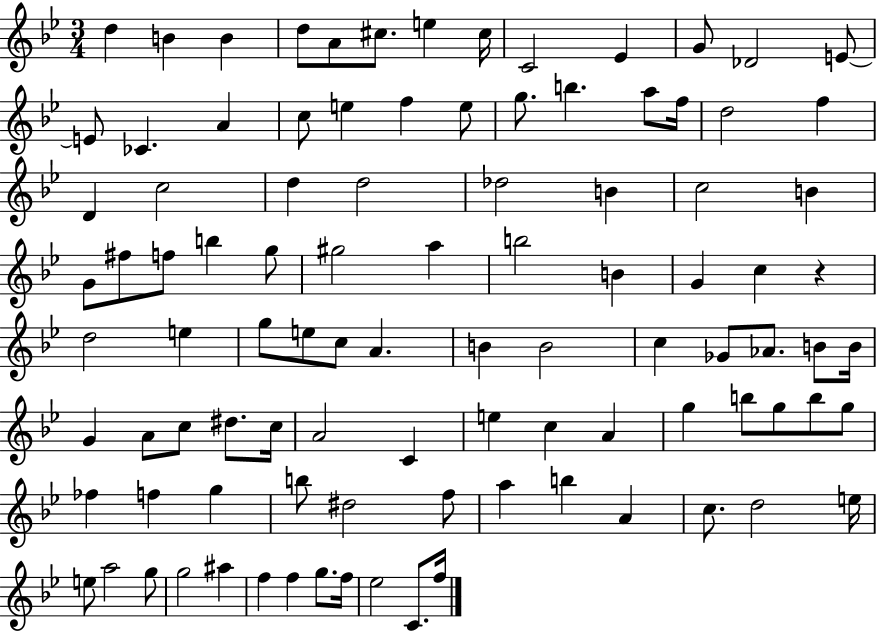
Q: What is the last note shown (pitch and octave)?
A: F5